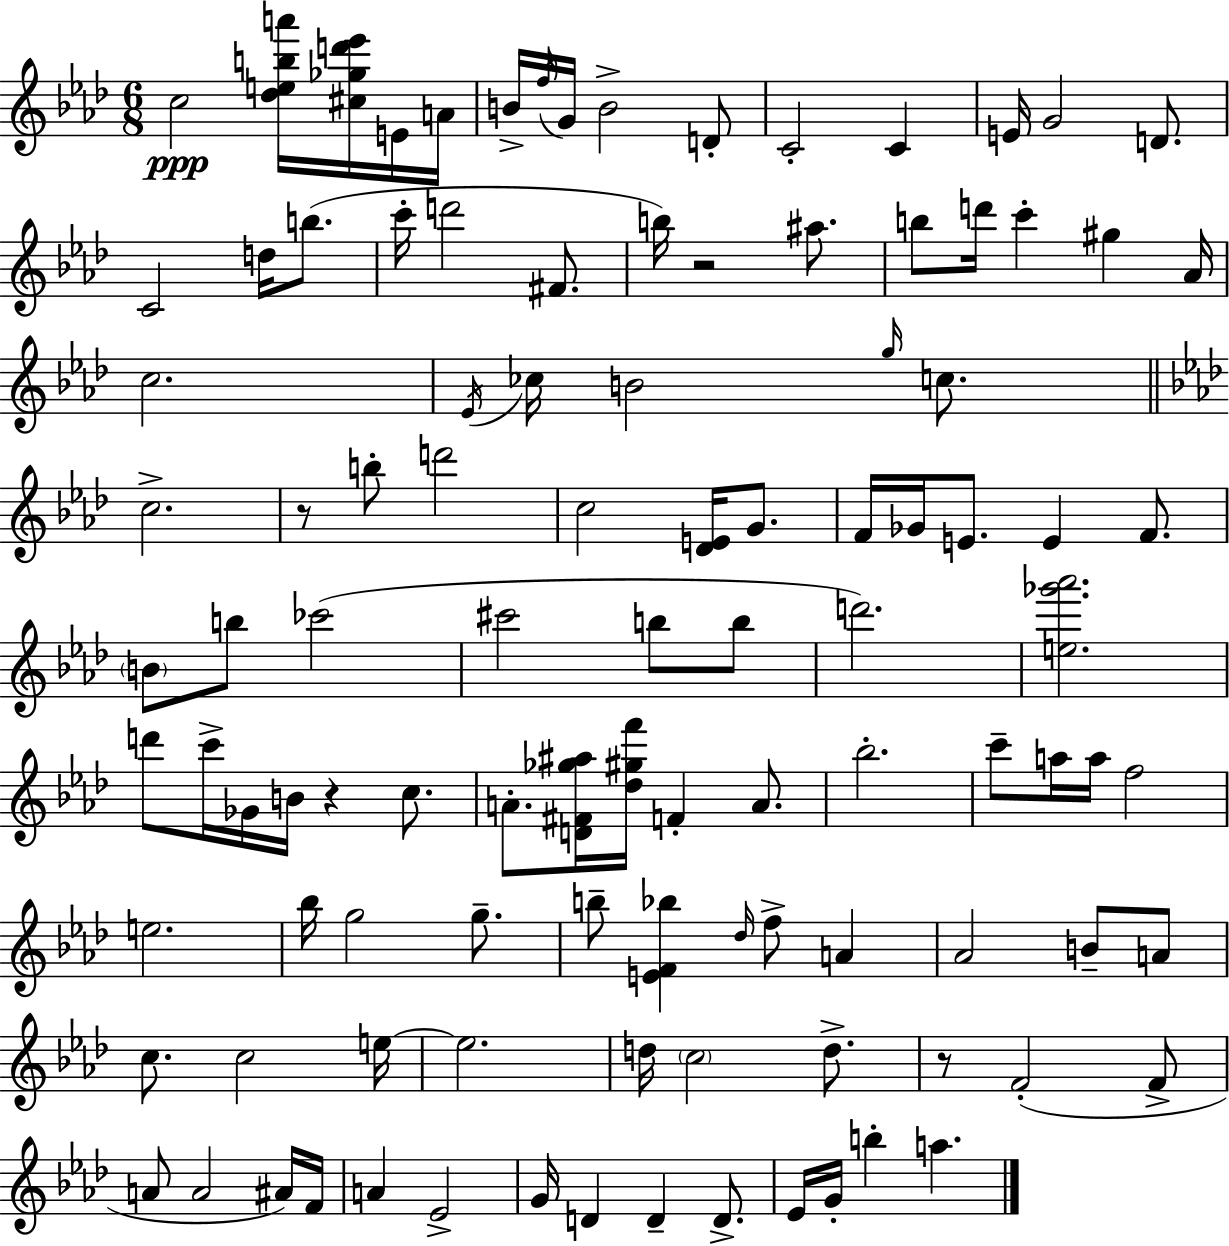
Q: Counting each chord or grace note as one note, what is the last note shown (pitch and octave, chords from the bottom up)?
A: A5